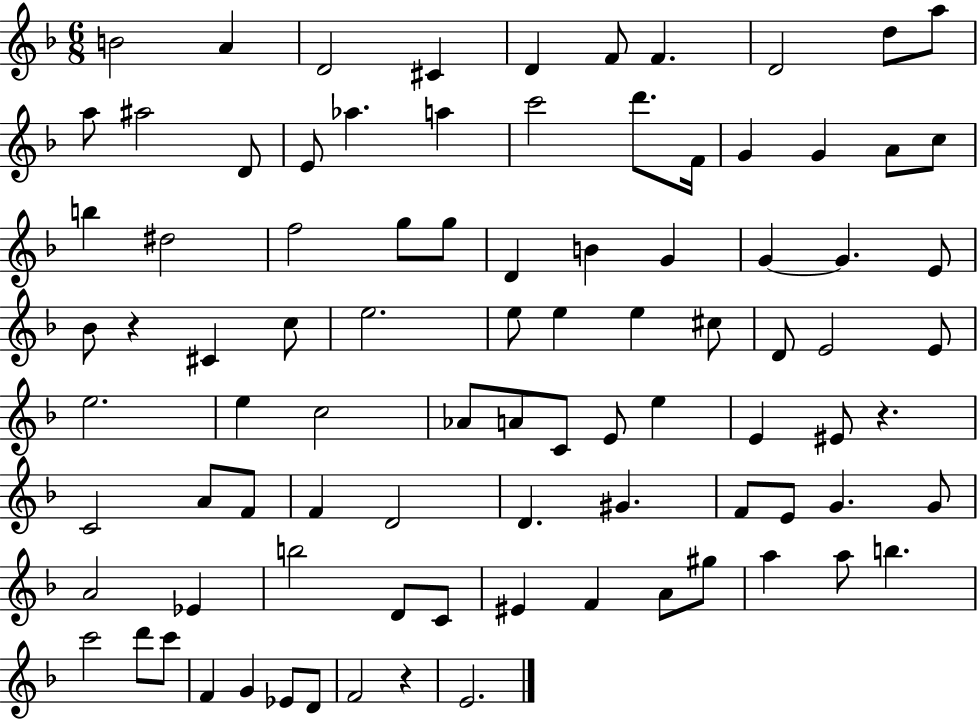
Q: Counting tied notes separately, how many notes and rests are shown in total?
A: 90